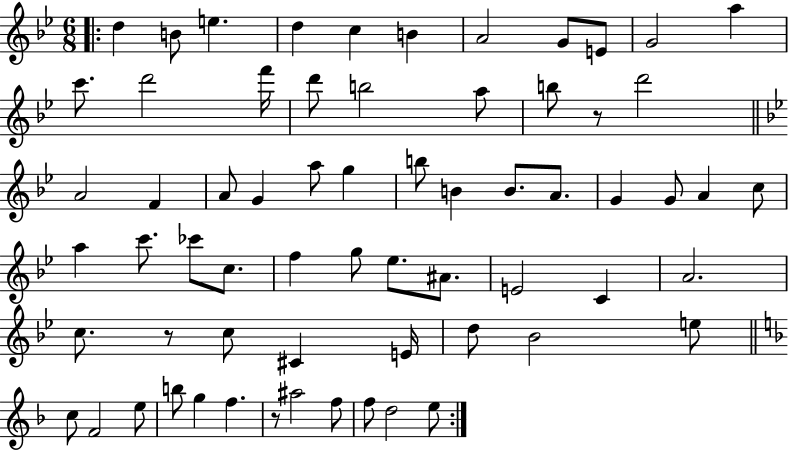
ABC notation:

X:1
T:
M:6/8
L:1/8
K:Bb
|: d2 =B =e3 | d2 c2 =B2 | A4 G =E | G4 a2 |
c'3/2 d'4 f'/2 | d' =b4 a | =b z d'4 ||
K:Gm
A4 F2 | A G2 a g2 | =b =B2 =B3/2 A3/2 | G2 G A2 c |
a2 c'3/2 _c' =c3/2 | f2 g e3/2 ^A3/2 | =E4 C2 | A6 |
c3/2 z c ^C2 =E/2 | d B4 =e ||
K:Dm
c F4 e | =b g2 f3 | z ^a4 f | f d4 e :|